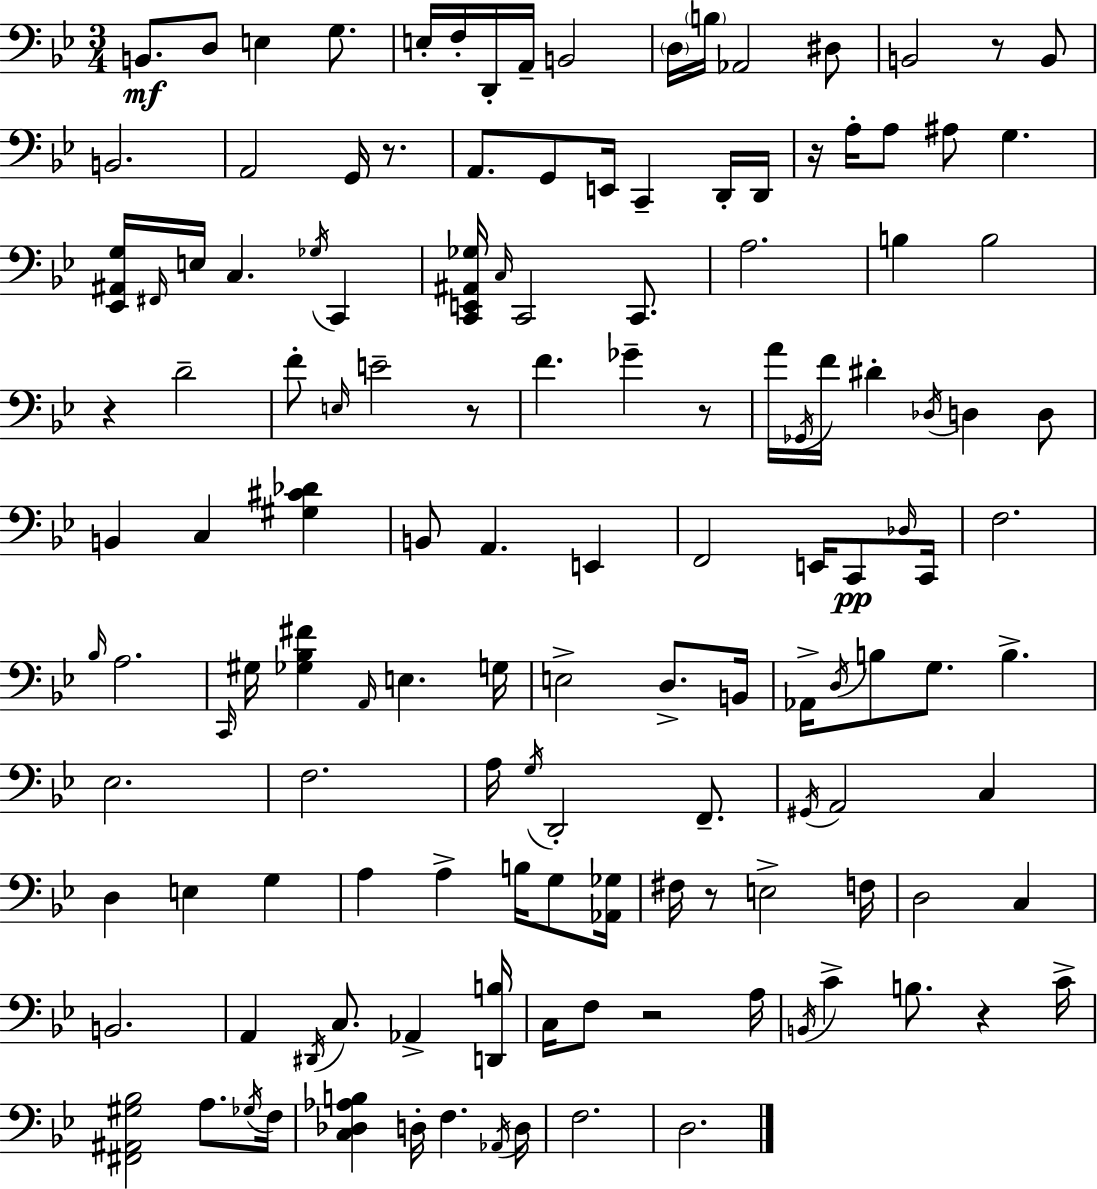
{
  \clef bass
  \numericTimeSignature
  \time 3/4
  \key g \minor
  b,8.\mf d8 e4 g8. | e16-. f16-. d,16-. a,16-- b,2 | \parenthesize d16 \parenthesize b16 aes,2 dis8 | b,2 r8 b,8 | \break b,2. | a,2 g,16 r8. | a,8. g,8 e,16 c,4-- d,16-. d,16 | r16 a16-. a8 ais8 g4. | \break <ees, ais, g>16 \grace { fis,16 } e16 c4. \acciaccatura { ges16 } c,4 | <c, e, ais, ges>16 \grace { c16 } c,2 c,8. | a2. | b4 b2 | \break r4 d'2-- | f'8-. \grace { e16 } e'2-- r8 | f'4. ges'4-- r8 | a'16 \acciaccatura { ges,16 } f'16 dis'4-. \acciaccatura { des16 } d4 d8 | \break b,4 c4 <gis cis' des'>4 | b,8 a,4. e,4 | f,2 e,16 c,8\pp \grace { des16 } c,16 | f2. | \break \grace { bes16 } a2. | \grace { c,16 } gis16 <ges bes fis'>4 \grace { a,16 } e4. g16 | e2-> d8.-> b,16 | aes,16-> \acciaccatura { d16 } b8 g8. b4.-> | \break ees2. | f2. | a16 \acciaccatura { g16 } d,2-. f,8.-- | \acciaccatura { gis,16 } a,2 c4 | \break d4 e4 g4 | a4 a4-> b16 g8 <aes, ges>16 | fis16 r8 e2-> f16 | d2 c4 | \break b,2. | a,4 \acciaccatura { dis,16 } c8. aes,4-> <d, b>16 | c16 f8 r2 a16 | \acciaccatura { b,16 } c'4-> b8. r4 c'16-> | \break <fis, ais, gis bes>2 a8. \acciaccatura { ges16 } f16 | <c des aes b>4 d16-. f4. \acciaccatura { aes,16 } d16 | f2. | d2. | \break \bar "|."
}